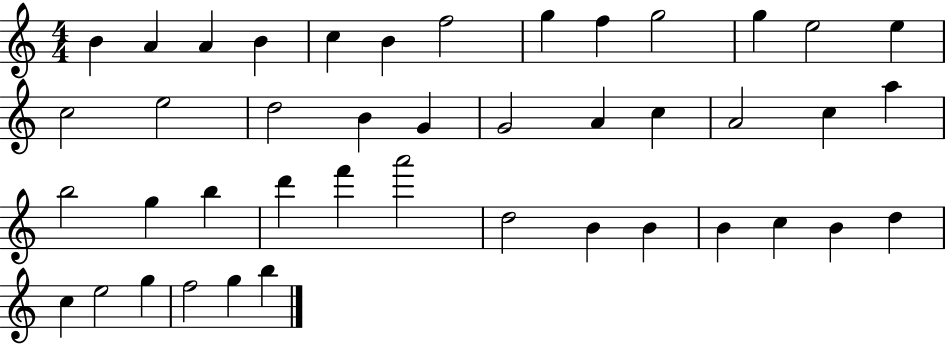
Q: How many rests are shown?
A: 0